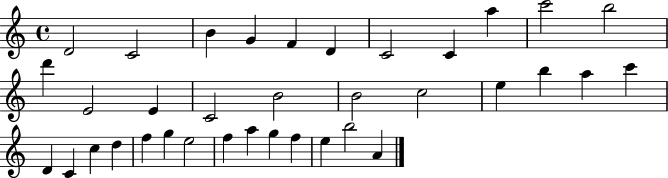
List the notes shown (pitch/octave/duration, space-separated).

D4/h C4/h B4/q G4/q F4/q D4/q C4/h C4/q A5/q C6/h B5/h D6/q E4/h E4/q C4/h B4/h B4/h C5/h E5/q B5/q A5/q C6/q D4/q C4/q C5/q D5/q F5/q G5/q E5/h F5/q A5/q G5/q F5/q E5/q B5/h A4/q